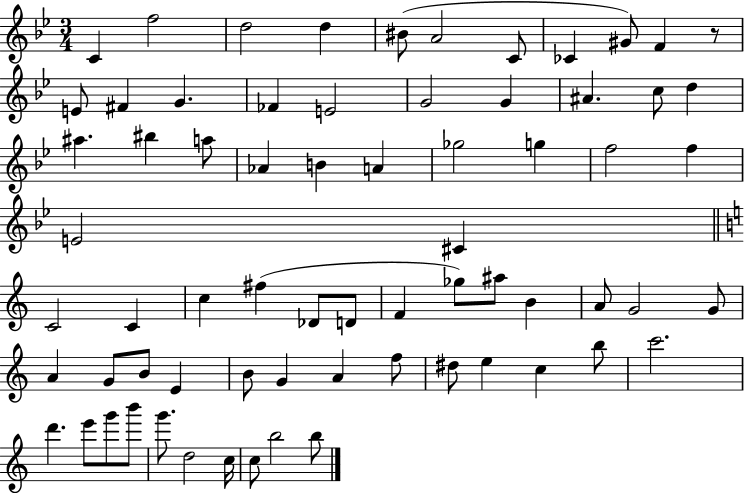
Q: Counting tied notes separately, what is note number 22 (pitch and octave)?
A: B#5